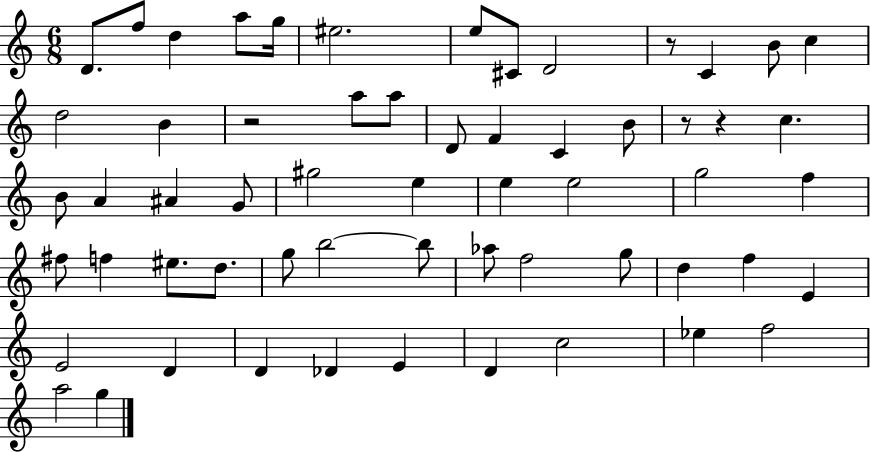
{
  \clef treble
  \numericTimeSignature
  \time 6/8
  \key c \major
  d'8. f''8 d''4 a''8 g''16 | eis''2. | e''8 cis'8 d'2 | r8 c'4 b'8 c''4 | \break d''2 b'4 | r2 a''8 a''8 | d'8 f'4 c'4 b'8 | r8 r4 c''4. | \break b'8 a'4 ais'4 g'8 | gis''2 e''4 | e''4 e''2 | g''2 f''4 | \break fis''8 f''4 eis''8. d''8. | g''8 b''2~ b''8 | aes''8 f''2 g''8 | d''4 f''4 e'4 | \break e'2 d'4 | d'4 des'4 e'4 | d'4 c''2 | ees''4 f''2 | \break a''2 g''4 | \bar "|."
}